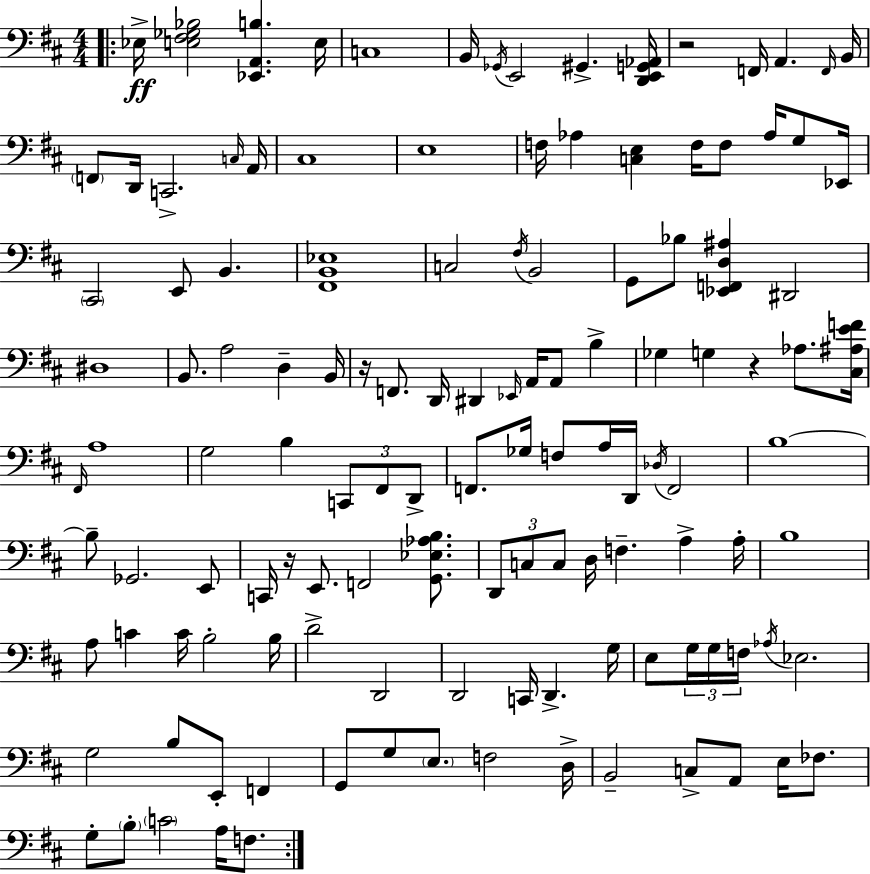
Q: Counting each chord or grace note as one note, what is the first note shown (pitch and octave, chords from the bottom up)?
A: Eb3